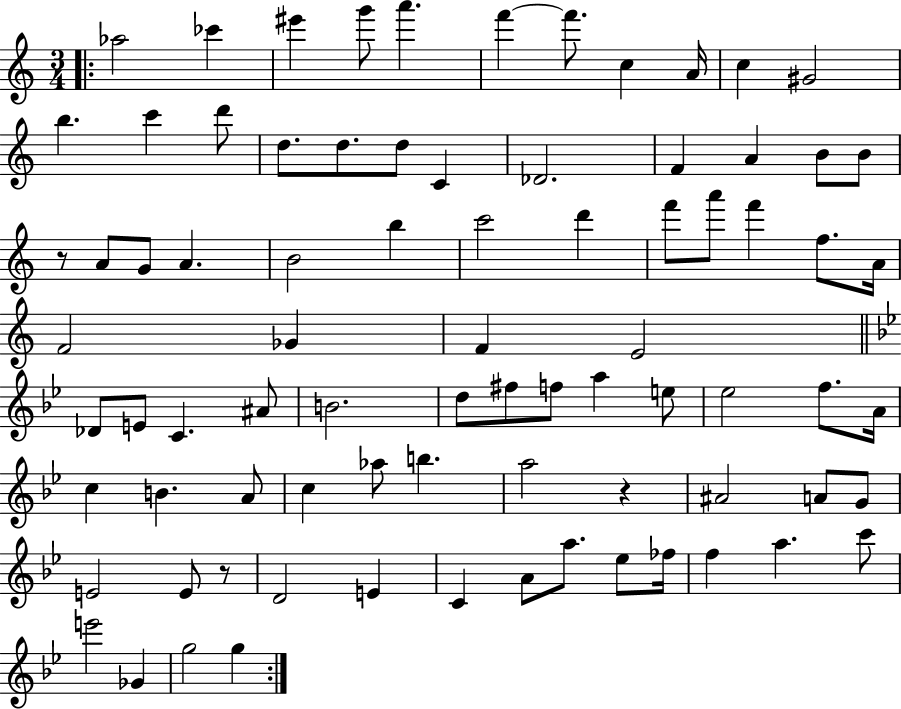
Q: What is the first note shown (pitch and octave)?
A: Ab5